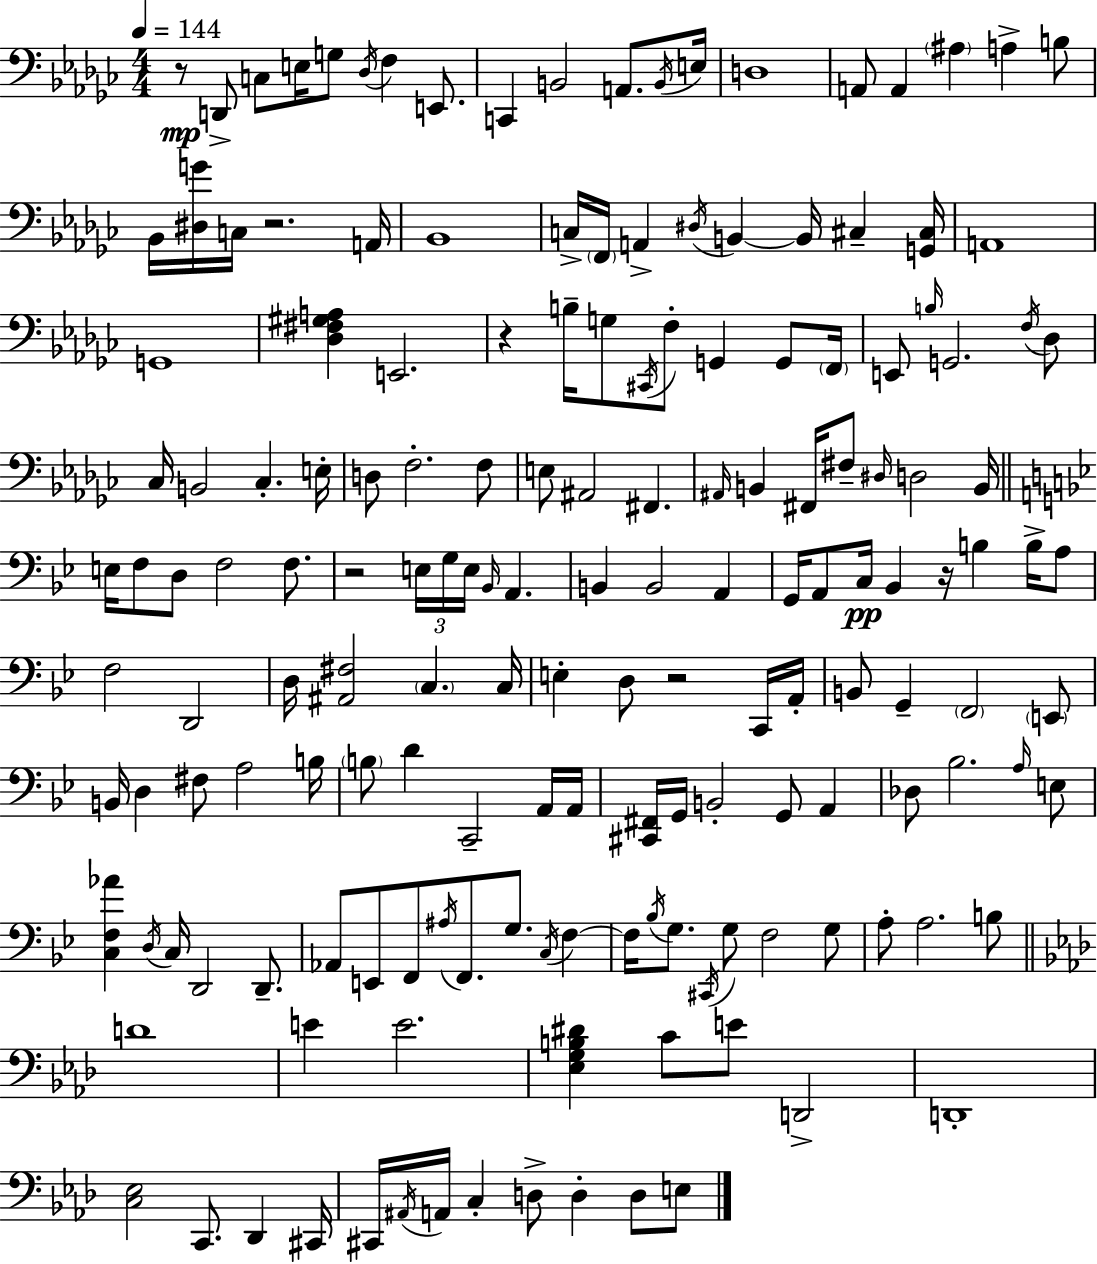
X:1
T:
M:4/4
L:1/8
Q:1/4=144
K:Ebm clef=bass
!mp!z !accent!=D,, =C, =E,/2 =G, {/_D,/2} F,2 =E,,3/2 | =C,,2 =B,,4 =A,,3/2 {/=B,,/2} =E,/2 | =D,8 | =A,, =A,,2 ^A,2 !accent!=A,2 =B, |
B,,/2 [^D,=G]/2 =C,/2 z6 =A,,/2 | B,,8 | !accent!=C,/2 F,,/2 !accent!=A,,2 {/^D,/2} =B,,2- =B,,/2 !tenuto!^C,2 [=G,,^C,]/2 | =A,,8 |
=G,,8 | [D,^F,^G,=A,]2 =E,,6 | z2 !tenuto!=B,/2 =G, {/^C,,/2} .F, =G,,2 =G,, F,,/2 | =E,, {=B,/2} =G,,6 {/F,/2} D, |
C,/2 =B,,4 .C,3 .=E,/2 | =D, .F,6 F, | =E, ^A,,4 ^F,,3 | {^A,,/2} =B,,2 ^F,,/2 !tenuto!^F, {^D,/2} =D,4 =B,,/2 ||
K:Gm clef=bass
=E,/2 F, D, F,4 F,3/2 | z4 (3=E,/2 G,/2 =E,/2 {B,,/2} A,,3 | =B,,2 =B,,4 A,,2 | G,,/2 A,, !pp!C,/2 B,,2 z/2 =B,2 !accent!=B,/2 A, |
F,4 D,,4 | D,/2 [^A,,^F,]4 C,3 C,/2 | .=E,2 D, z4 C,,/2 .A,,/2 | =B,, !tenuto!G,,2 F,,4 =E,, |
=B,,/2 D,2 ^F, A,4 =B,/2 | =B, D2 !tenuto!C,,4 A,,/2 A,,/2 | [^C,,^F,,]/2 G,,/2 .=B,,4 G,, A,,2 | _D, B,6 {A,/2} =E, |
[C,F,_A]2 {/D,/2} C,/2 D,,4 !tenuto!D,,3/2 | _A,, =E,, F,, {/^A,/2} F,,3/2 G,3/2 {/C,/2} F,2- | F,/2 {/B,/2} G,3/2 {/^C,,/2} G, F,4 G, | .A, A,6 =B, ||
K:Ab clef=bass
=D8 | =E2 =E6 | [E,G,=B,^D]2 C =E !accent!=D,,4 | .=D,,8 |
[C,E,]4 C,,3/2 D,,2 ^C,,/2 | ^C,,/2 {/^A,,/2} =A,,/2 .=C,2 !accent!=D, .=D,2 =D, =E, |]